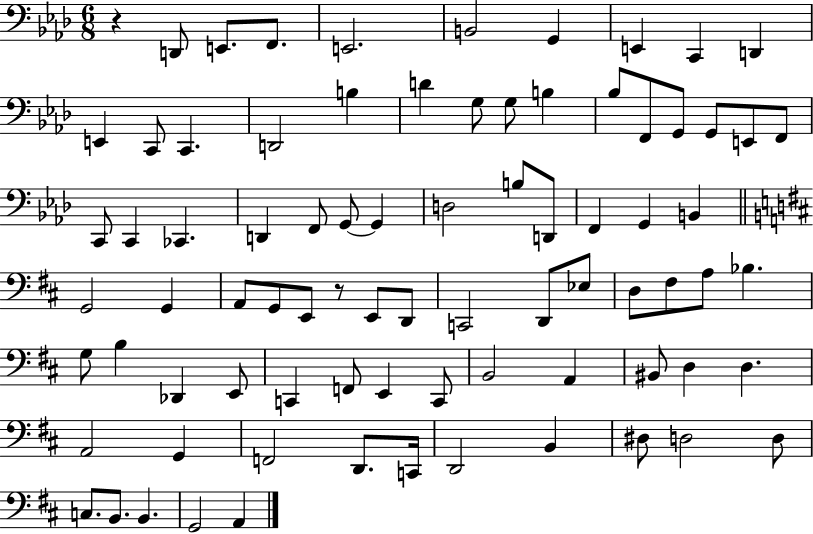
X:1
T:
M:6/8
L:1/8
K:Ab clef=bass
z2 =D,, =E,,3/2 F,,3/2 | =E,,6 | =B,,4 G,,2 | =E,,2 C,,2 =D,,2 |
=E,,2 C,, C,,3 | =D,,4 =B,2 | =D2 G, G, =B,2 | B, F,, G,, G,, =E,, F,, |
C,, C,,2 _C,,3 | =D,,2 F,, G,,- G,,2 | =D,4 =B, =D,, | F,,2 G,,2 =B,,2 ||
K:Bm clef=bass
G,,4 G,,2 | A,, G,, E,, z E,, D,, | =C,,4 D,, _E, | D, F, A, _B,3 |
G, B,2 _D,,2 E,, | =C,,2 =F,, E,,2 =C,, | B,,4 A,,2 | ^B,, D,2 D,3 |
A,,4 G,,2 | =F,,4 D,,3/2 =C,,/2 | D,,4 B,,2 | ^D, =D,4 =D, |
=C,3/2 B,,3/2 B,,3 | G,,4 A,,2 |]